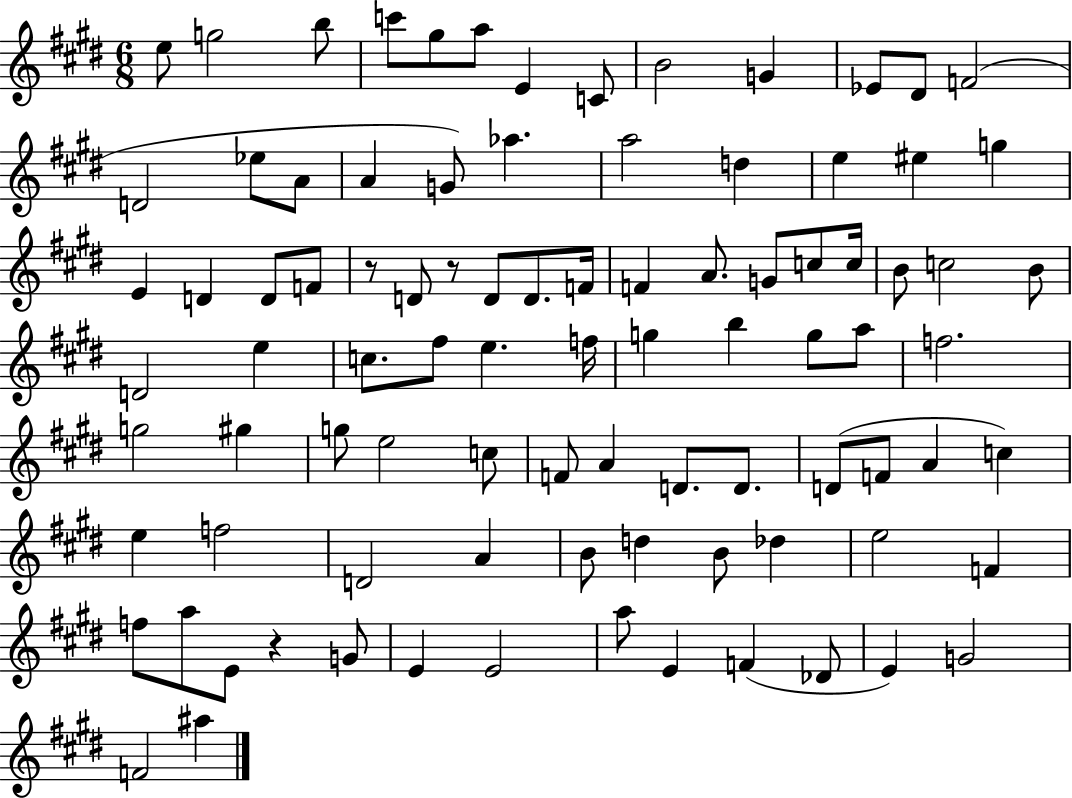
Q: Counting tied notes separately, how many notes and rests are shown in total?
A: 91